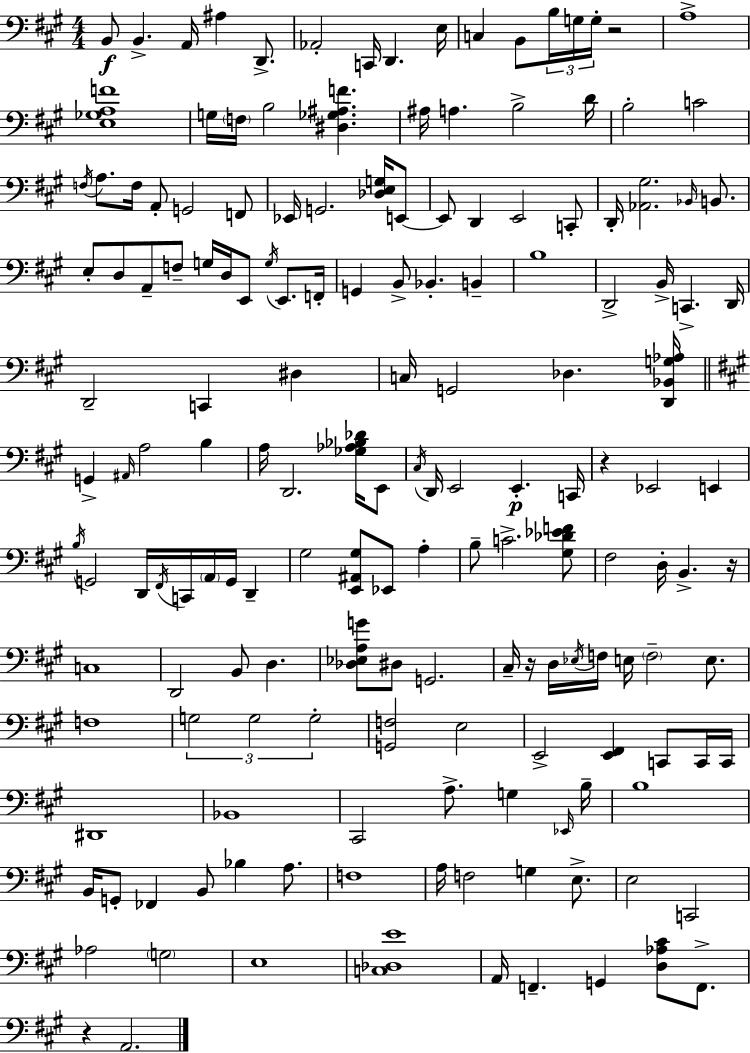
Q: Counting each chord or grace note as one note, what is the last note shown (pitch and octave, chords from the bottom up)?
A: A2